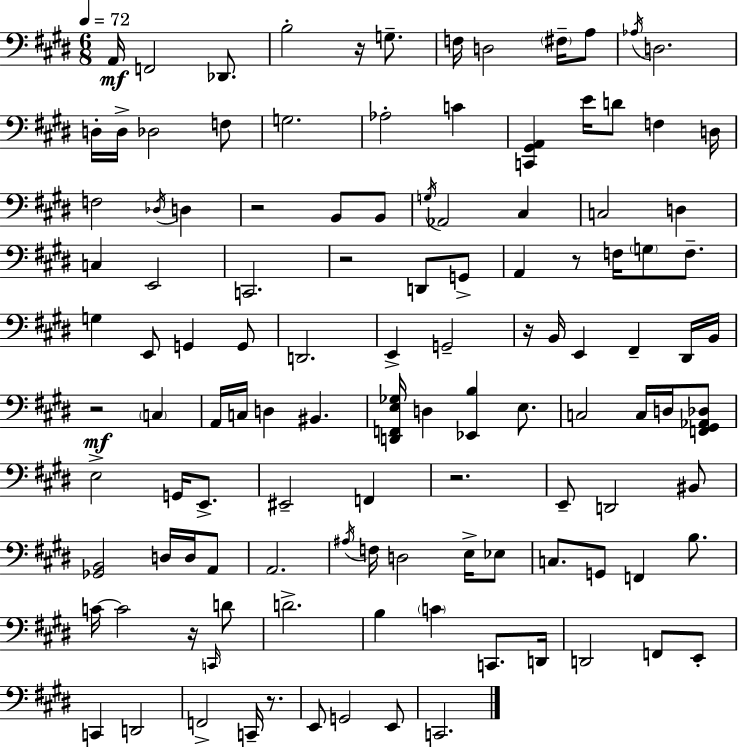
X:1
T:
M:6/8
L:1/8
Q:1/4=72
K:E clef=bass
!mf!A,,/2 =F,,4 _D,,3/2 | .B,4 z/2 !tenuto!=G,3/2 | =F,/2 =D,4 !tenuto!^F,/2 A, | {/_A,/2} =D,6 |
.=D,/2 !accent!=D,/2 _D,4 =F, | =G,6 | ._A,4 =C2 | [=C,,G,,A,,]2 E/2 =D =F,2 =D,/2 |
=F,4 {/_D,/2} =D,2 | z4 B,, B,, | {/=G,/2} _A,,4 C,2 | =C,4 =D,2 |
=C,2 E,,4 | =C,,6 | z4 =D,, !accent!=G,, | A,,2 z =F,/2 =G, !tenuto!=F,3/2 |
=G,2 E,, =G,,2 =G,, | =D,,6 | !accent!E,,2 !tenuto!=G,,4 | z/2 B,,/2 E,,2 !tenuto!F,,2 D,,/2 B,,/2 |
!mf!z4 =C,2 | A,,/2 =C,/2 =D,2 ^B,,3 | [=D,,=F,,E,_G,]/2 =D,2 [_E,,B,]2 =E,3/2 | =C,4 =C,/2 =D,/2 [=F,,G,,_A,,_D,] |
!accent!E,4 =G,,/2 !accent!E,,3/2 | !tenuto!^E,,4 =F,,2 | z6 | !tenuto!E,, =D,,4 ^B,, |
[_G,,B,,]4 =D,/2 =D,/2 A,, | A,,6 | {/^A,/2} =F,/2 =D,4 !accent!E,/2 _E, | =C,3/2 =G,, =F,,2 B,3/2 |
=C/2- =C4 z/2 {=C,,/2} =D | !accent!=D6 | B,2 =C2 =C,,3/2 =D,,/2 | =D,,4 =F,, .E,, |
=C,,2 =D,,4 | !accent!=F,,4 !tenuto!=C,,/2 z3/2 | E,, =G,,4 E,, | =C,,6 |]